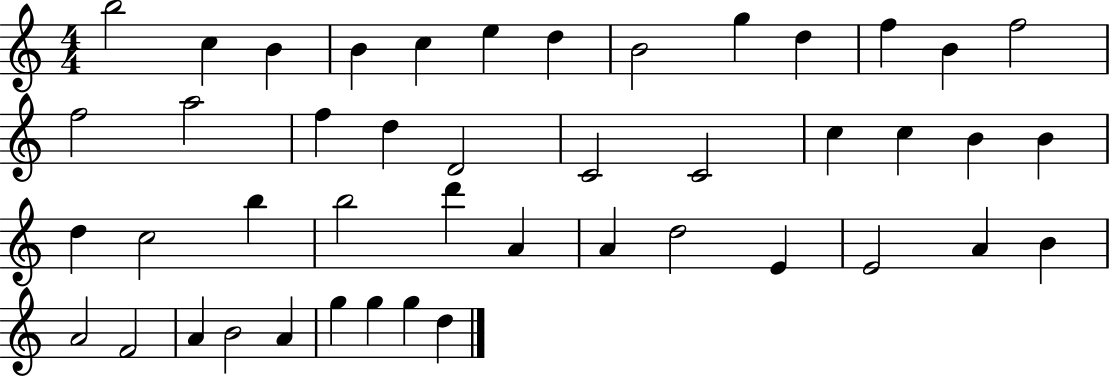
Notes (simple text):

B5/h C5/q B4/q B4/q C5/q E5/q D5/q B4/h G5/q D5/q F5/q B4/q F5/h F5/h A5/h F5/q D5/q D4/h C4/h C4/h C5/q C5/q B4/q B4/q D5/q C5/h B5/q B5/h D6/q A4/q A4/q D5/h E4/q E4/h A4/q B4/q A4/h F4/h A4/q B4/h A4/q G5/q G5/q G5/q D5/q